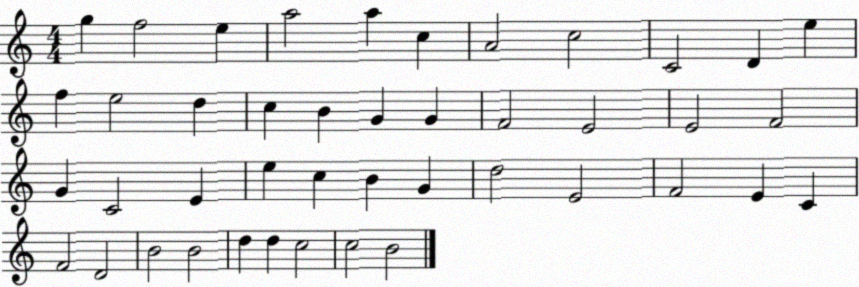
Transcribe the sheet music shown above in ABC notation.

X:1
T:
M:4/4
L:1/8
K:C
g2 f4 e2 | a4 a2 c2 | A4 c4 | C4 D2 e2 |
f2 e4 d2 | c2 B2 G2 G2 | F4 E4 | E4 F4 |
G2 C4 E2 | e2 c2 B2 G2 | d4 E4 | F4 E2 C2 |
F4 D4 | B4 B4 | d2 d2 c4 | c4 B4 |]